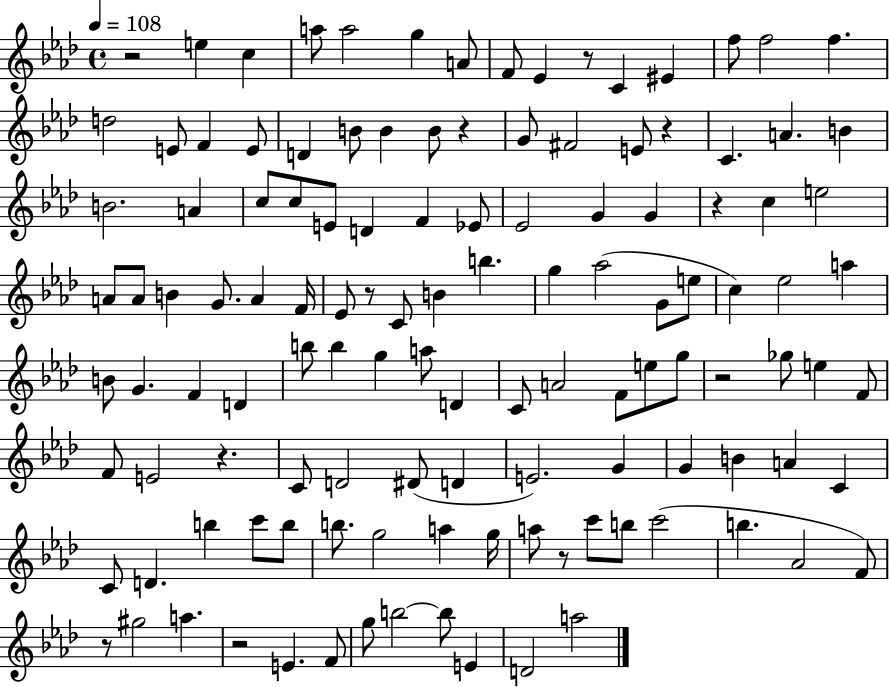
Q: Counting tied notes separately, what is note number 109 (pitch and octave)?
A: B5